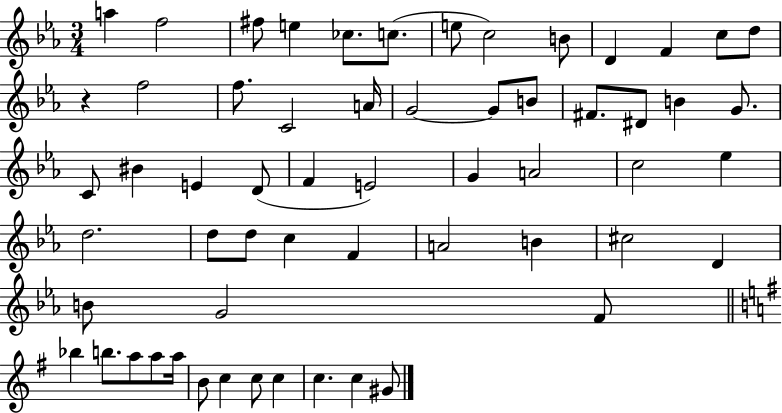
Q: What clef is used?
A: treble